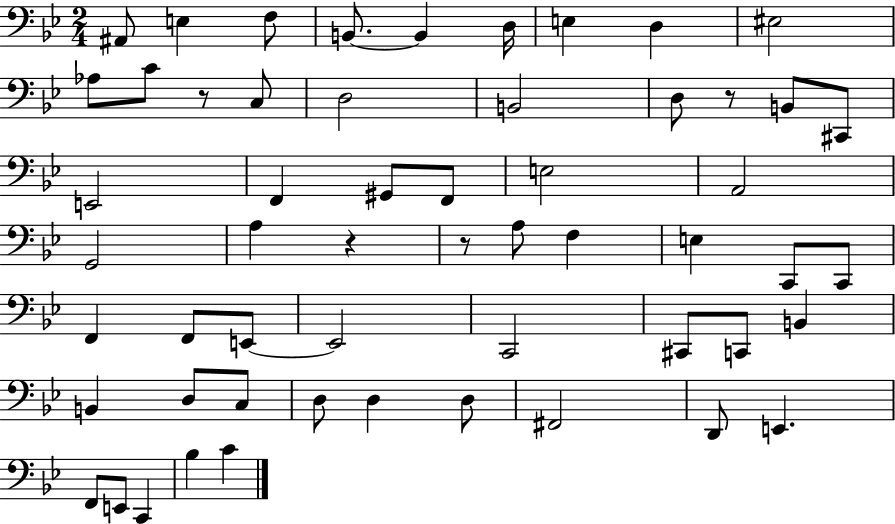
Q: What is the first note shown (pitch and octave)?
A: A#2